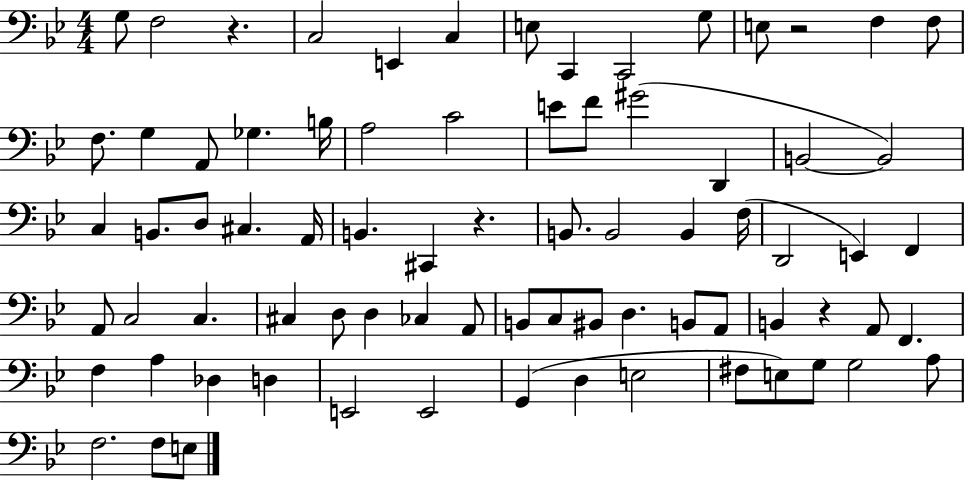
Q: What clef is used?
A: bass